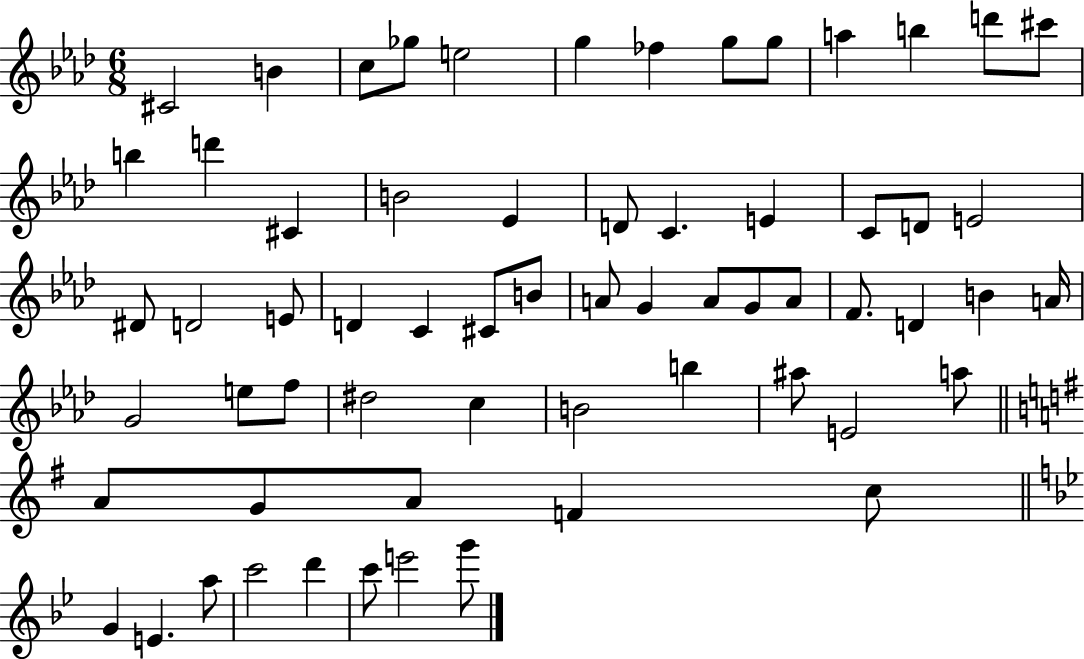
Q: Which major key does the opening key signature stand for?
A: Ab major